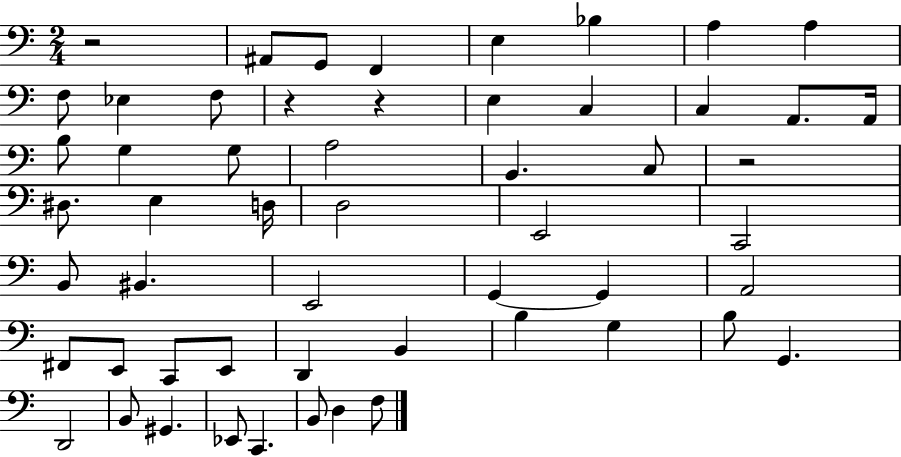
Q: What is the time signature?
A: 2/4